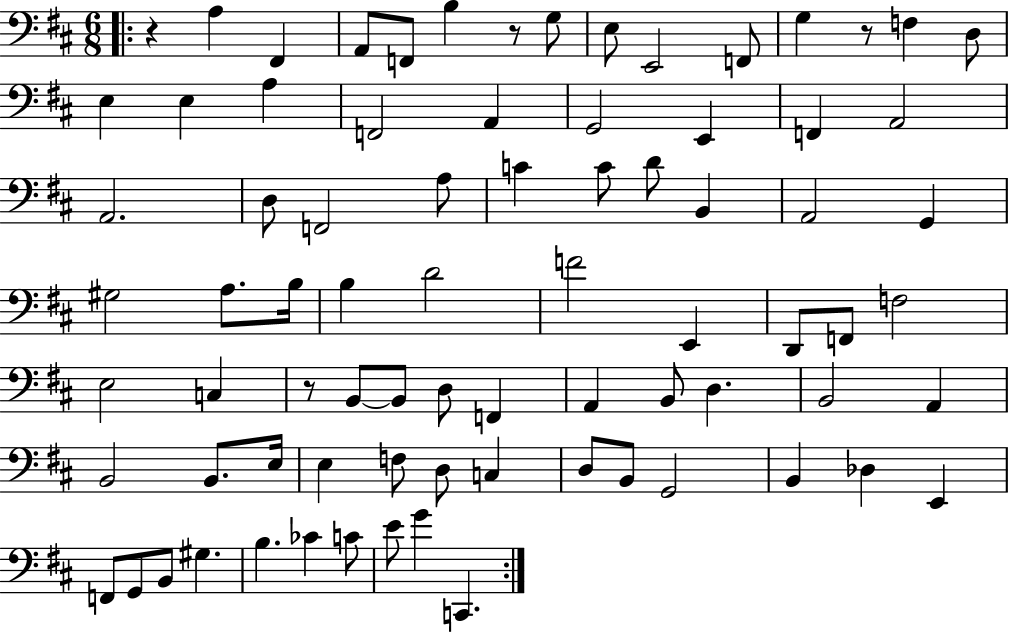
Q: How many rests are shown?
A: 4